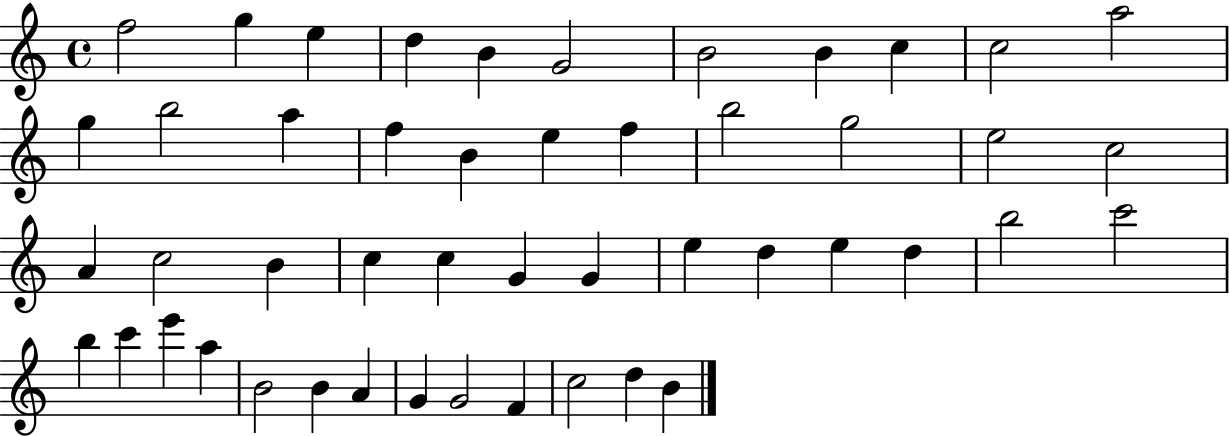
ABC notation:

X:1
T:
M:C
L:1/8
K:C
f4 g2 e2 | d2 B2 G4 | B4 B2 c2 | c4 a4 |
g2 b4 a2 | f2 B2 e2 f2 | b4 g4 | e4 c4 |
A2 c4 B2 | c2 c2 G2 G2 | e2 d2 e2 d2 | b4 c'4 |
b2 c'2 e'2 a2 | B4 B2 A2 | G2 G4 F2 | c4 d2 B2 |]